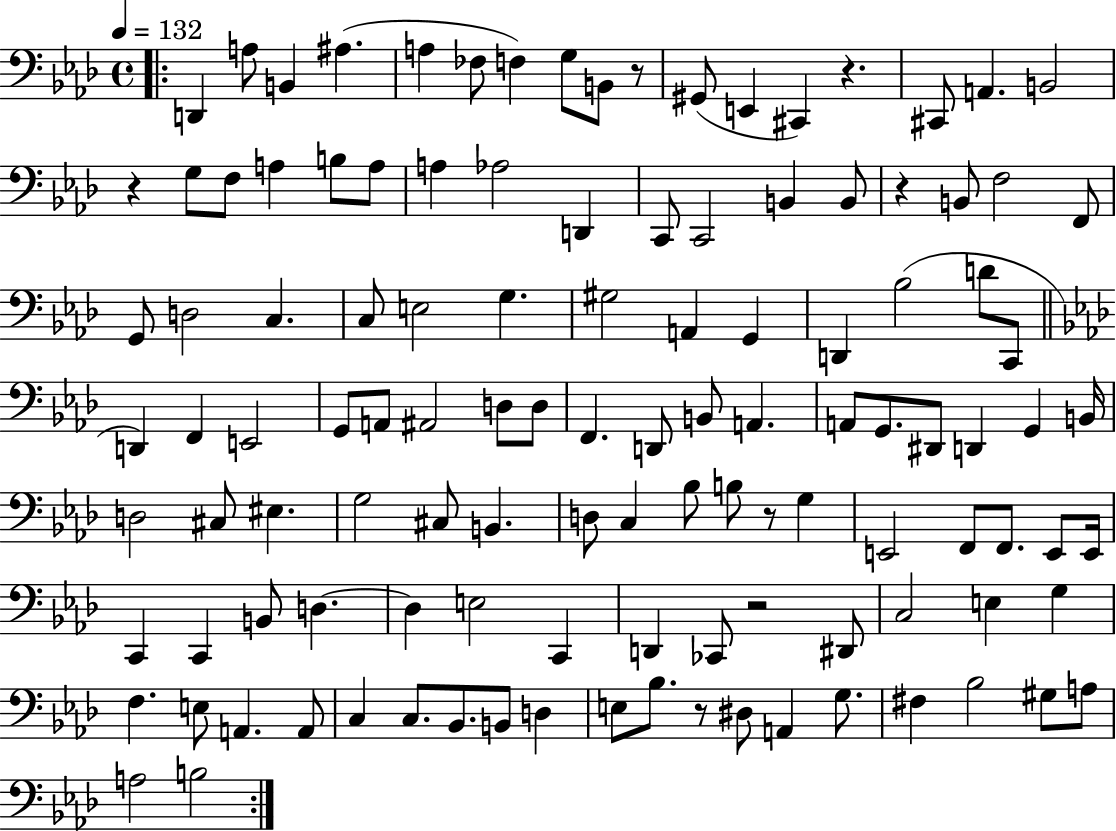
{
  \clef bass
  \time 4/4
  \defaultTimeSignature
  \key aes \major
  \tempo 4 = 132
  \repeat volta 2 { \bar ".|:" d,4 a8 b,4 ais4.( | a4 fes8 f4) g8 b,8 r8 | gis,8( e,4 cis,4) r4. | cis,8 a,4. b,2 | \break r4 g8 f8 a4 b8 a8 | a4 aes2 d,4 | c,8 c,2 b,4 b,8 | r4 b,8 f2 f,8 | \break g,8 d2 c4. | c8 e2 g4. | gis2 a,4 g,4 | d,4 bes2( d'8 c,8 | \break \bar "||" \break \key f \minor d,4) f,4 e,2 | g,8 a,8 ais,2 d8 d8 | f,4. d,8 b,8 a,4. | a,8 g,8. dis,8 d,4 g,4 b,16 | \break d2 cis8 eis4. | g2 cis8 b,4. | d8 c4 bes8 b8 r8 g4 | e,2 f,8 f,8. e,8 e,16 | \break c,4 c,4 b,8 d4.~ | d4 e2 c,4 | d,4 ces,8 r2 dis,8 | c2 e4 g4 | \break f4. e8 a,4. a,8 | c4 c8. bes,8. b,8 d4 | e8 bes8. r8 dis8 a,4 g8. | fis4 bes2 gis8 a8 | \break a2 b2 | }
}